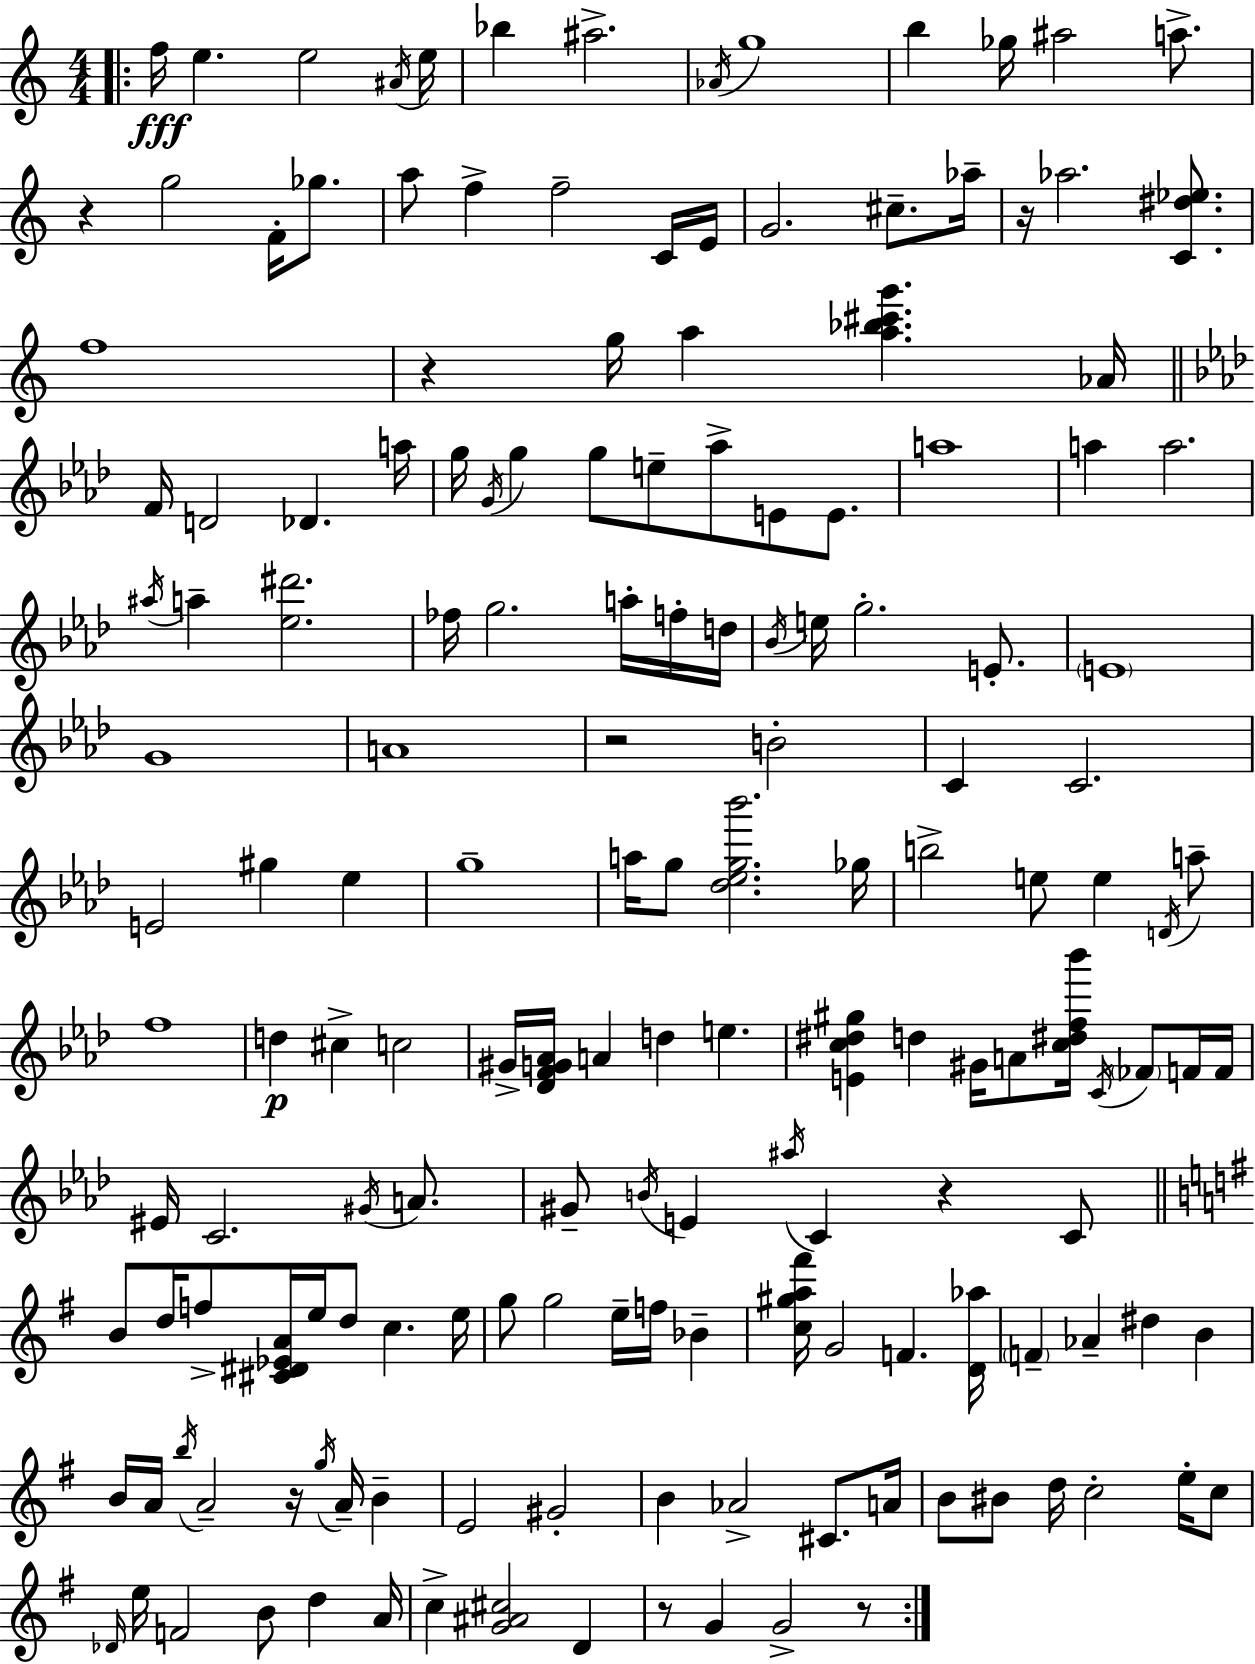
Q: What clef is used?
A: treble